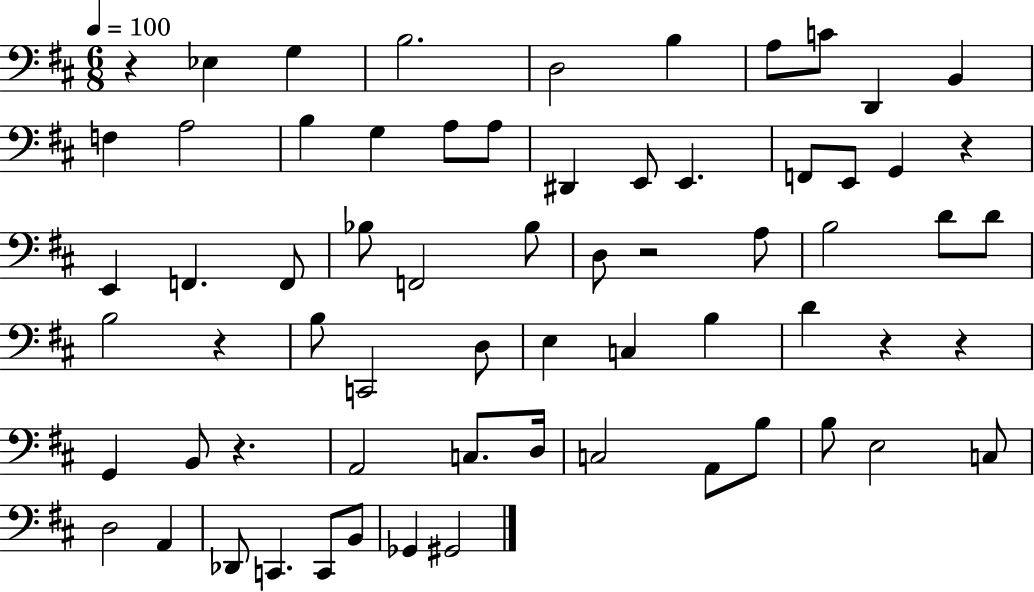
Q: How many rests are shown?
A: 7